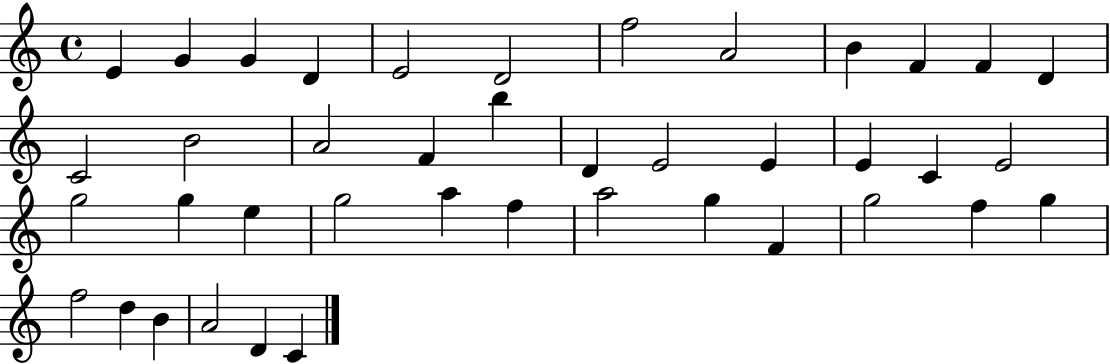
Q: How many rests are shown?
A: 0